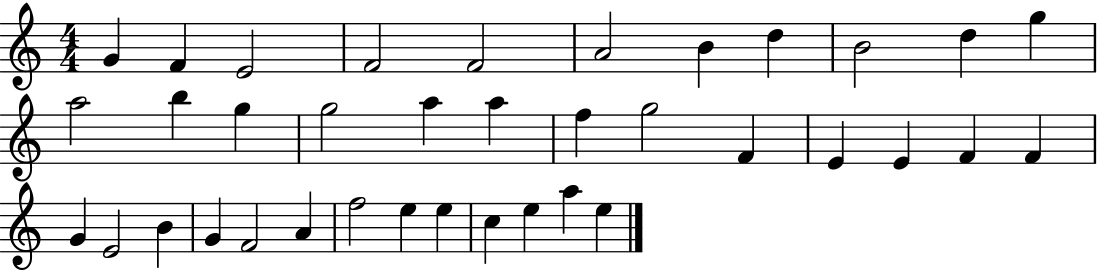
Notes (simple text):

G4/q F4/q E4/h F4/h F4/h A4/h B4/q D5/q B4/h D5/q G5/q A5/h B5/q G5/q G5/h A5/q A5/q F5/q G5/h F4/q E4/q E4/q F4/q F4/q G4/q E4/h B4/q G4/q F4/h A4/q F5/h E5/q E5/q C5/q E5/q A5/q E5/q